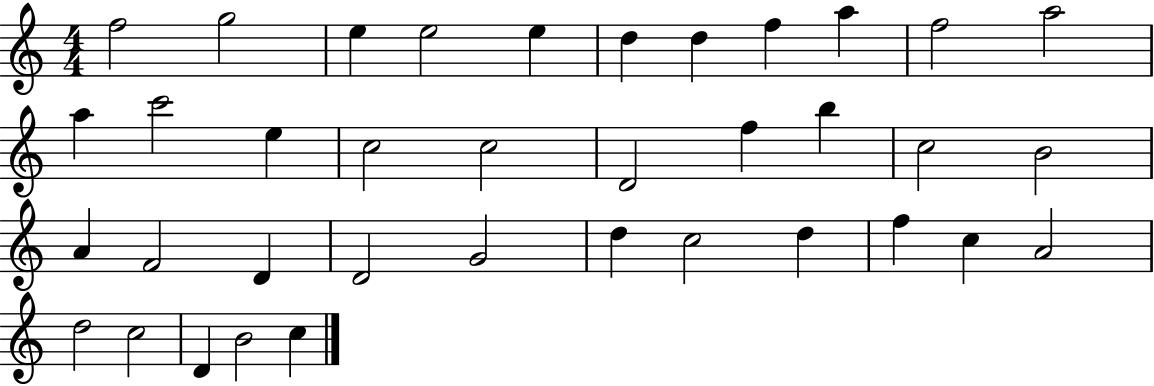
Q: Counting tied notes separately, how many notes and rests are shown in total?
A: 37